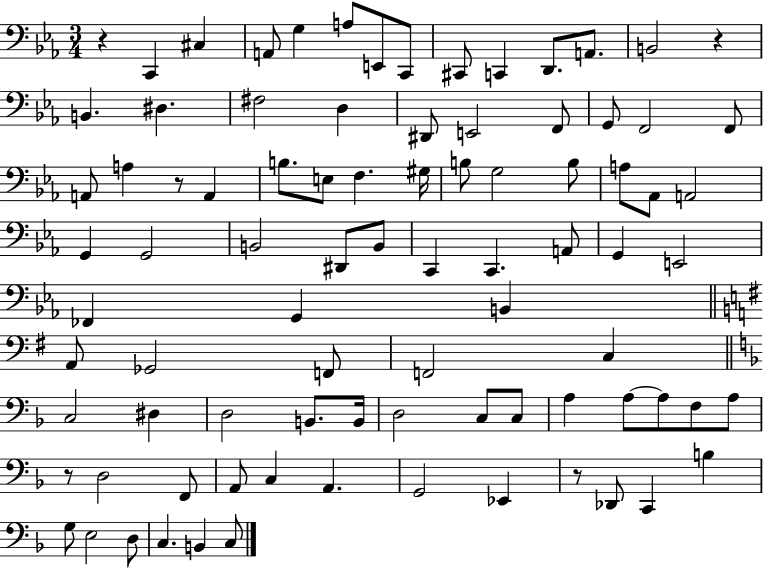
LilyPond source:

{
  \clef bass
  \numericTimeSignature
  \time 3/4
  \key ees \major
  r4 c,4 cis4 | a,8 g4 a8 e,8 c,8 | cis,8 c,4 d,8. a,8. | b,2 r4 | \break b,4. dis4. | fis2 d4 | dis,8 e,2 f,8 | g,8 f,2 f,8 | \break a,8 a4 r8 a,4 | b8. e8 f4. gis16 | b8 g2 b8 | a8 aes,8 a,2 | \break g,4 g,2 | b,2 dis,8 b,8 | c,4 c,4. a,8 | g,4 e,2 | \break fes,4 g,4 b,4 | \bar "||" \break \key e \minor a,8 ges,2 f,8 | f,2 c4 | \bar "||" \break \key f \major c2 dis4 | d2 b,8. b,16 | d2 c8 c8 | a4 a8~ a8 f8 a8 | \break r8 d2 f,8 | a,8 c4 a,4. | g,2 ees,4 | r8 des,8 c,4 b4 | \break g8 e2 d8 | c4. b,4 c8 | \bar "|."
}